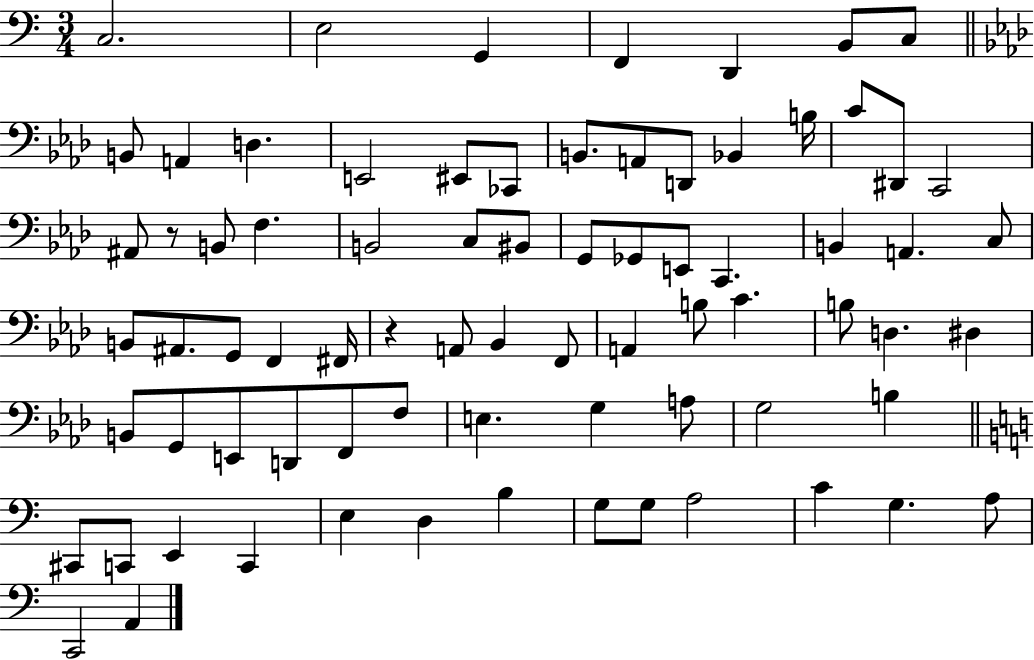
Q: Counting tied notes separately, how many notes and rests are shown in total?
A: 76